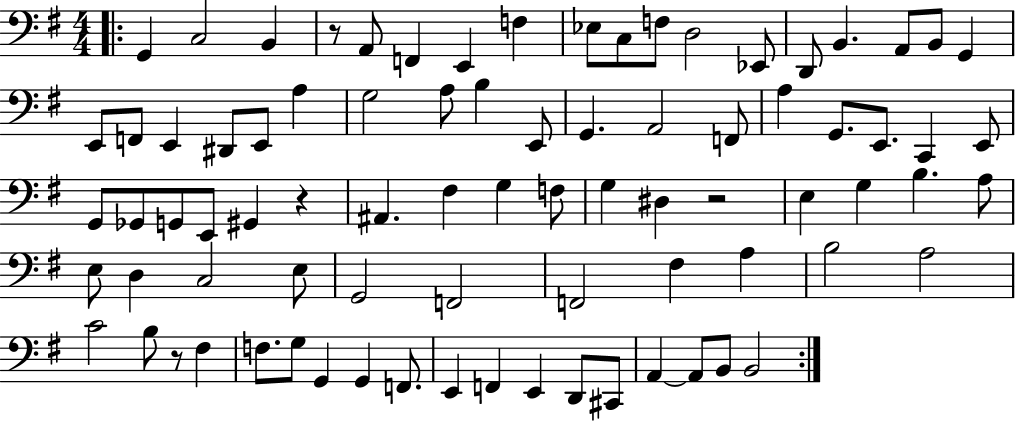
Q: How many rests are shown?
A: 4